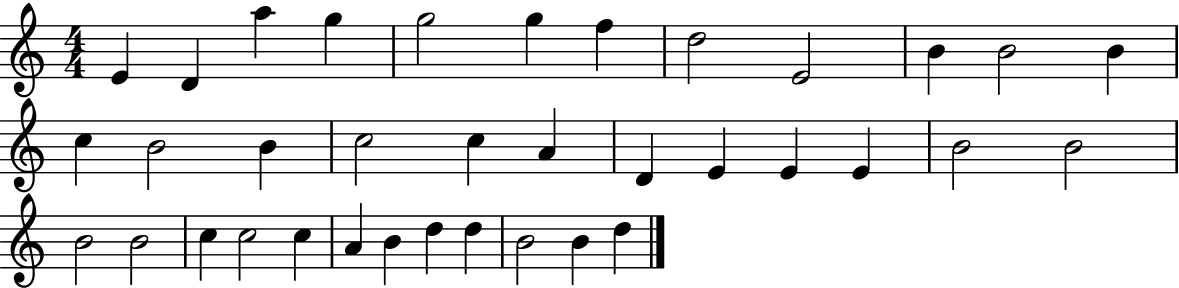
{
  \clef treble
  \numericTimeSignature
  \time 4/4
  \key c \major
  e'4 d'4 a''4 g''4 | g''2 g''4 f''4 | d''2 e'2 | b'4 b'2 b'4 | \break c''4 b'2 b'4 | c''2 c''4 a'4 | d'4 e'4 e'4 e'4 | b'2 b'2 | \break b'2 b'2 | c''4 c''2 c''4 | a'4 b'4 d''4 d''4 | b'2 b'4 d''4 | \break \bar "|."
}